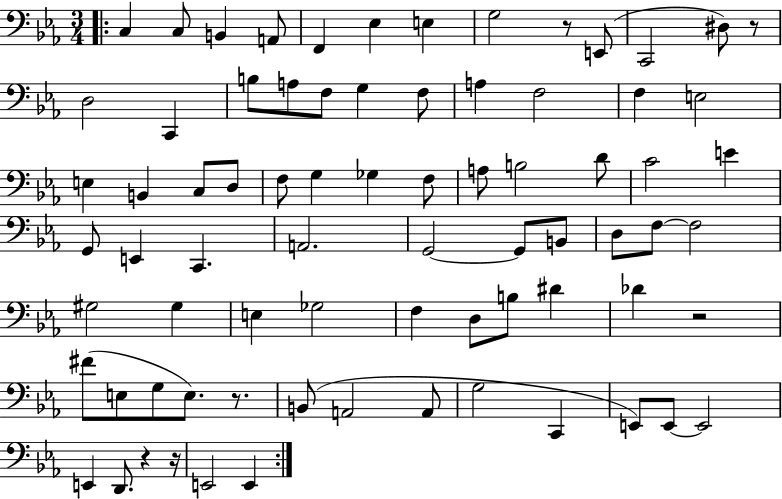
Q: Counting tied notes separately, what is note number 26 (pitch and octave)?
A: D3